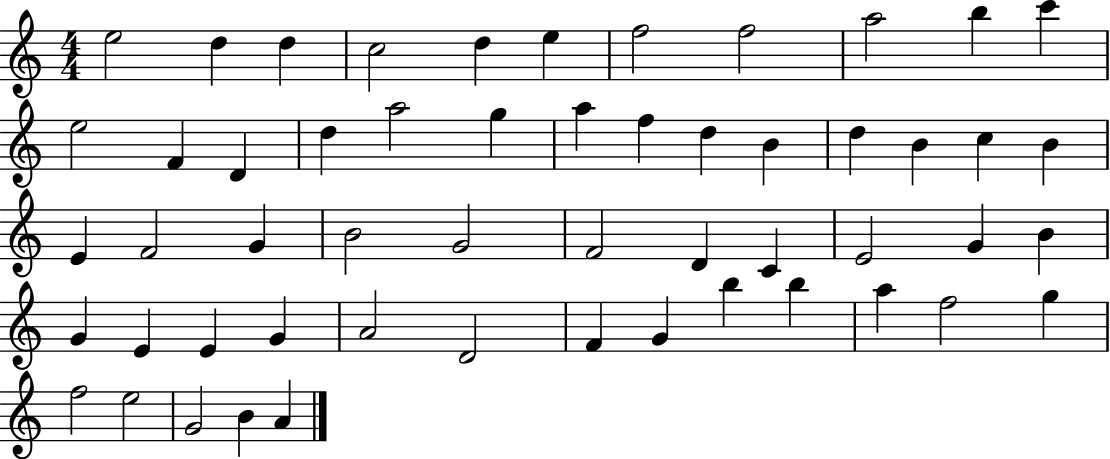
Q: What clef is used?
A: treble